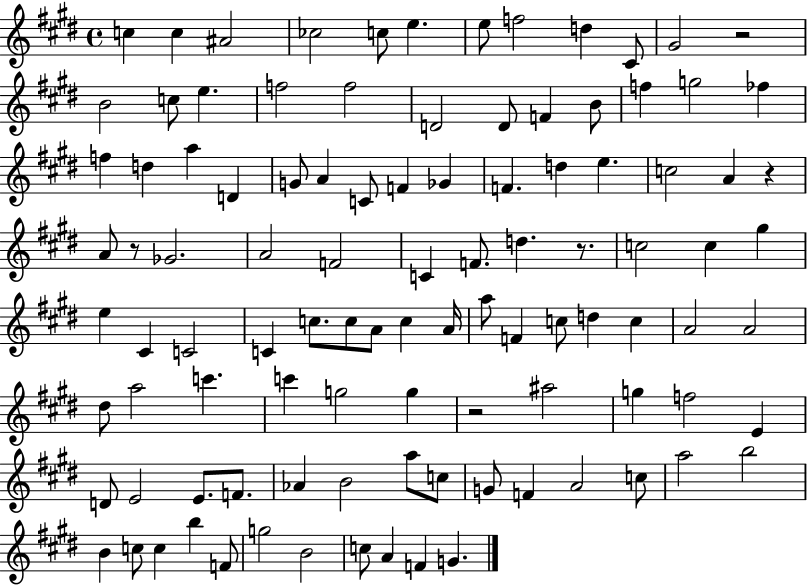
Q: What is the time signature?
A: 4/4